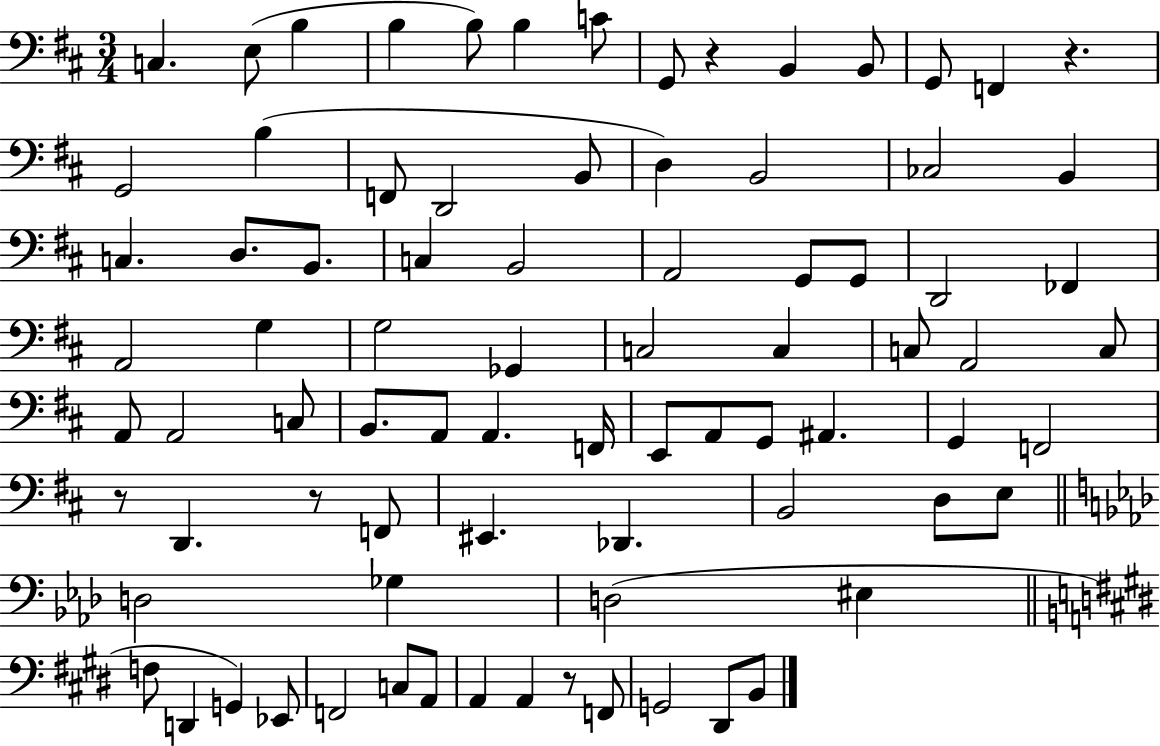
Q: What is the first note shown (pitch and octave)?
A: C3